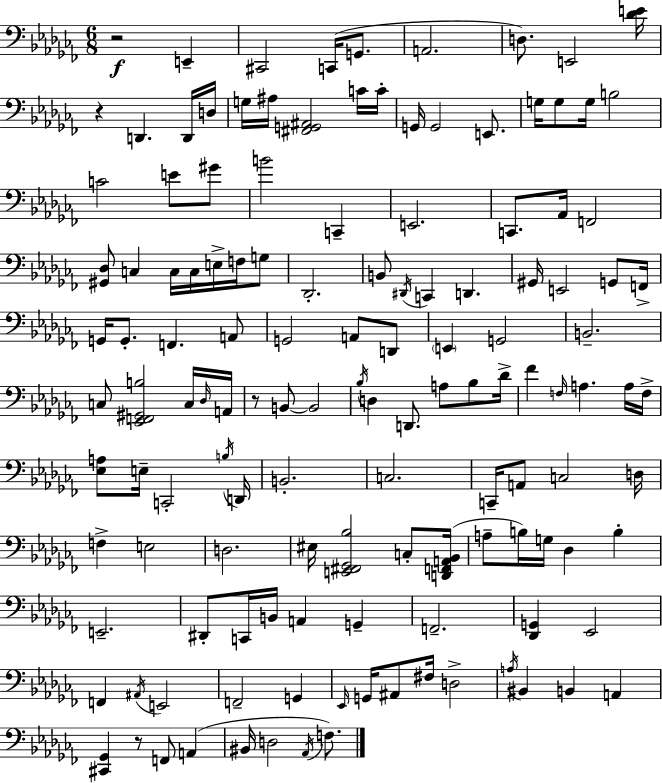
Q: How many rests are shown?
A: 4